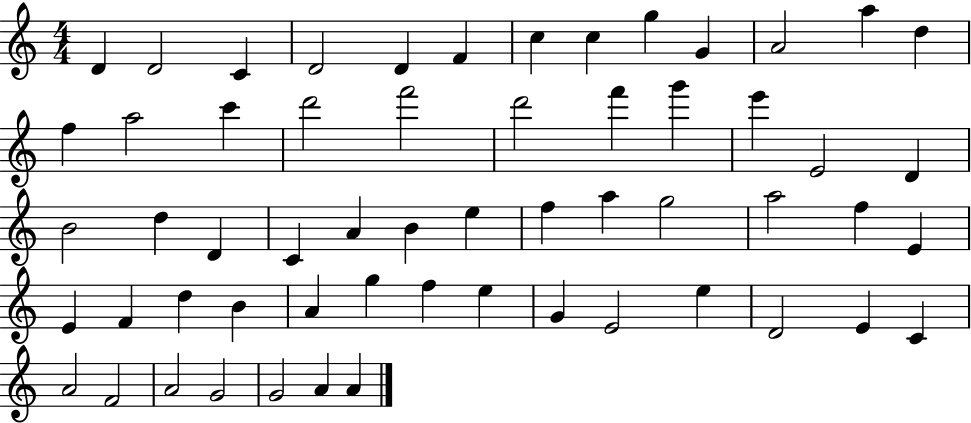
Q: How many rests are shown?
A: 0